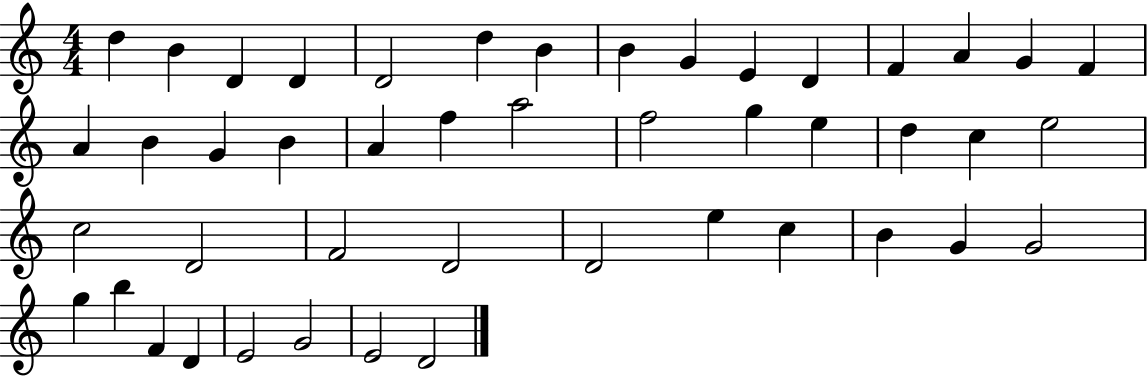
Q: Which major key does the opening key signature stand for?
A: C major